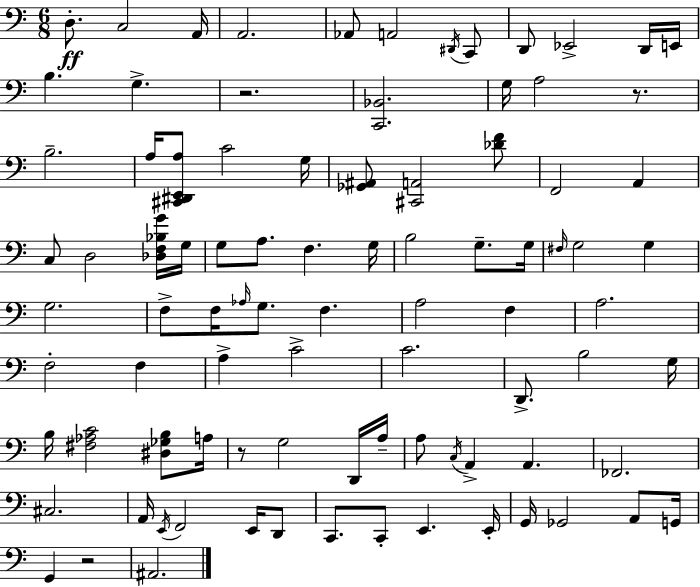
{
  \clef bass
  \numericTimeSignature
  \time 6/8
  \key a \minor
  d8.-.\ff c2 a,16 | a,2. | aes,8 a,2 \acciaccatura { dis,16 } c,8 | d,8 ees,2-> d,16 e,16 | \break b4. g4.-> | r2. | <c, bes,>2. | g16 a2 r8. | \break b2.-- | a16 <cis, dis, e, a>8 c'2 g16 | <ges, ais,>8 <cis, a,>2 <des' f'>8 | f,2 a,4 | \break c8 d2 <des f bes g'>16 g16 | g8 a8. f4. g16 | b2 g8.-- g16 | \grace { fis16 } g2 g4 | \break g2. | f8-> f16 \grace { aes16 } g8. f4. | a2 f4 | a2. | \break f2-. f4 | a4-> c'2-> | c'2. | d,8.-> b2 g16 | \break b16 <fis aes c'>2 <dis ges b>8 a16 | r8 g2 d,16 a16-- | a8 \acciaccatura { c16 } a,4-> a,4. | fes,2. | \break cis2. | a,16 \acciaccatura { e,16 } f,2 e,16 d,8 | c,8. c,8-. e,4. e,16-. | g,16 ges,2 a,8 g,16 | \break g,4 r2 | ais,2. | \bar "|."
}